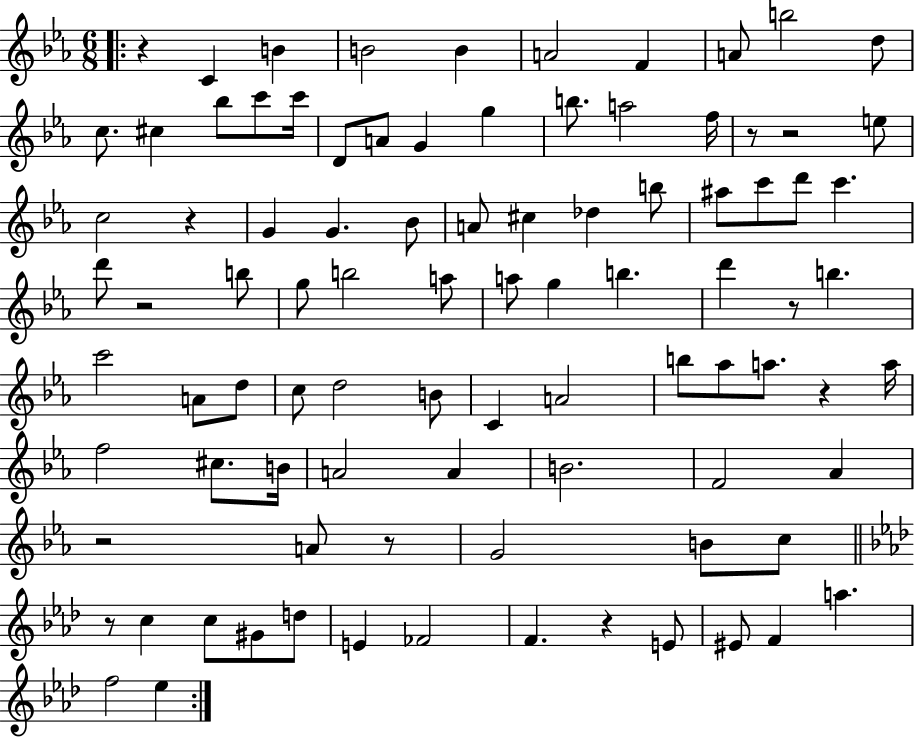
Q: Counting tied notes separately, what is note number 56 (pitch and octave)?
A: A5